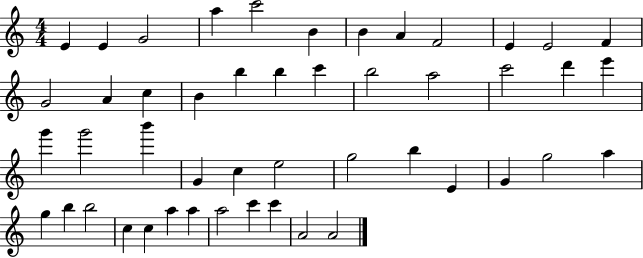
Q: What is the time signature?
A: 4/4